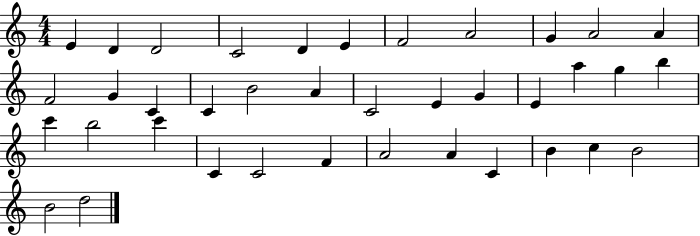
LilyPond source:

{
  \clef treble
  \numericTimeSignature
  \time 4/4
  \key c \major
  e'4 d'4 d'2 | c'2 d'4 e'4 | f'2 a'2 | g'4 a'2 a'4 | \break f'2 g'4 c'4 | c'4 b'2 a'4 | c'2 e'4 g'4 | e'4 a''4 g''4 b''4 | \break c'''4 b''2 c'''4 | c'4 c'2 f'4 | a'2 a'4 c'4 | b'4 c''4 b'2 | \break b'2 d''2 | \bar "|."
}